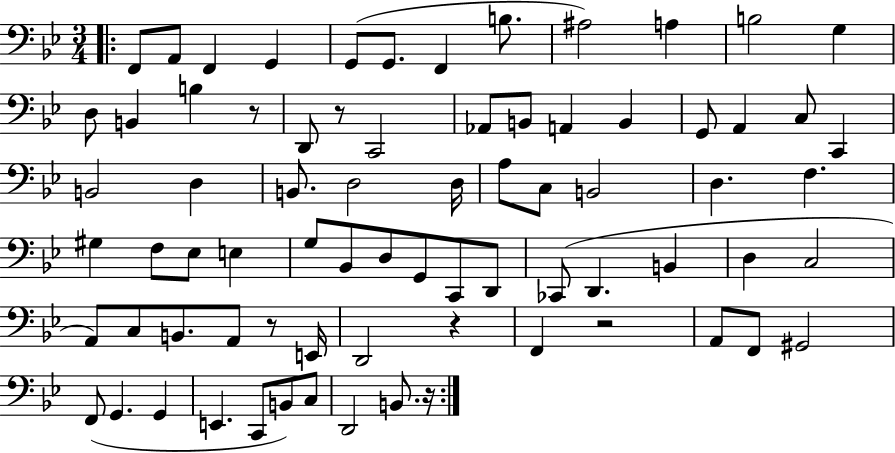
F2/e A2/e F2/q G2/q G2/e G2/e. F2/q B3/e. A#3/h A3/q B3/h G3/q D3/e B2/q B3/q R/e D2/e R/e C2/h Ab2/e B2/e A2/q B2/q G2/e A2/q C3/e C2/q B2/h D3/q B2/e. D3/h D3/s A3/e C3/e B2/h D3/q. F3/q. G#3/q F3/e Eb3/e E3/q G3/e Bb2/e D3/e G2/e C2/e D2/e Cb2/e D2/q. B2/q D3/q C3/h A2/e C3/e B2/e. A2/e R/e E2/s D2/h R/q F2/q R/h A2/e F2/e G#2/h F2/e G2/q. G2/q E2/q. C2/e B2/e C3/e D2/h B2/e. R/s